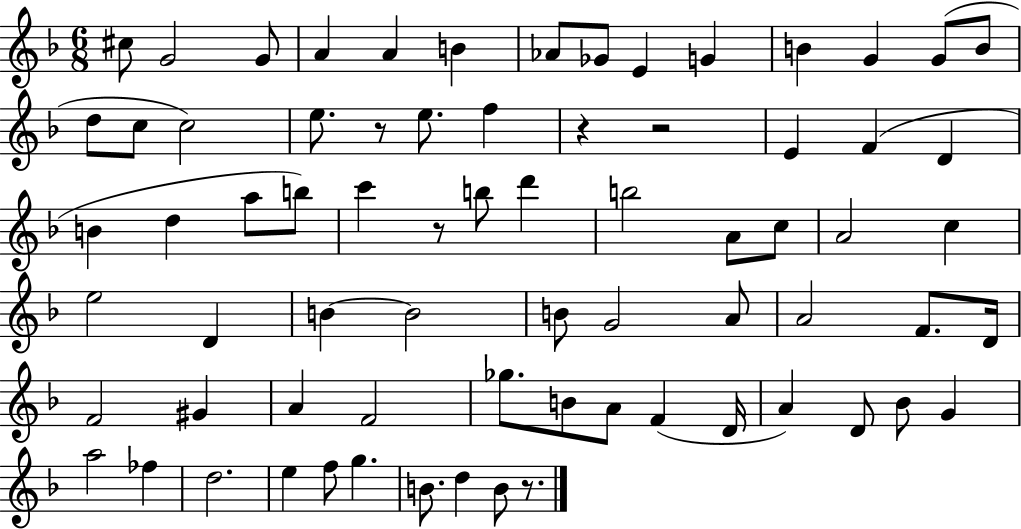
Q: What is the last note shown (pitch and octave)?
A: B4